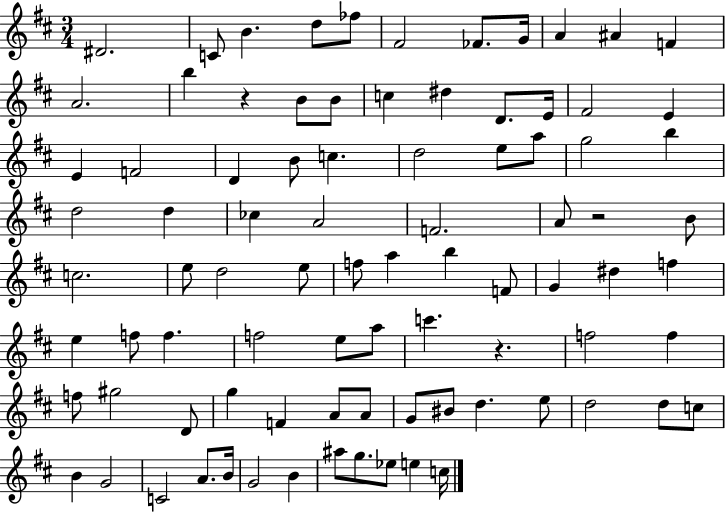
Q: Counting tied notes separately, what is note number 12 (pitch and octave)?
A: A4